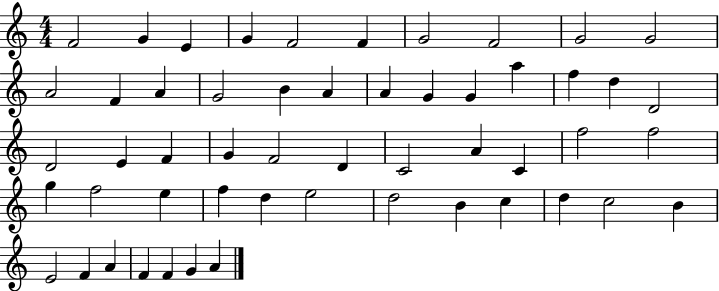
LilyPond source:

{
  \clef treble
  \numericTimeSignature
  \time 4/4
  \key c \major
  f'2 g'4 e'4 | g'4 f'2 f'4 | g'2 f'2 | g'2 g'2 | \break a'2 f'4 a'4 | g'2 b'4 a'4 | a'4 g'4 g'4 a''4 | f''4 d''4 d'2 | \break d'2 e'4 f'4 | g'4 f'2 d'4 | c'2 a'4 c'4 | f''2 f''2 | \break g''4 f''2 e''4 | f''4 d''4 e''2 | d''2 b'4 c''4 | d''4 c''2 b'4 | \break e'2 f'4 a'4 | f'4 f'4 g'4 a'4 | \bar "|."
}